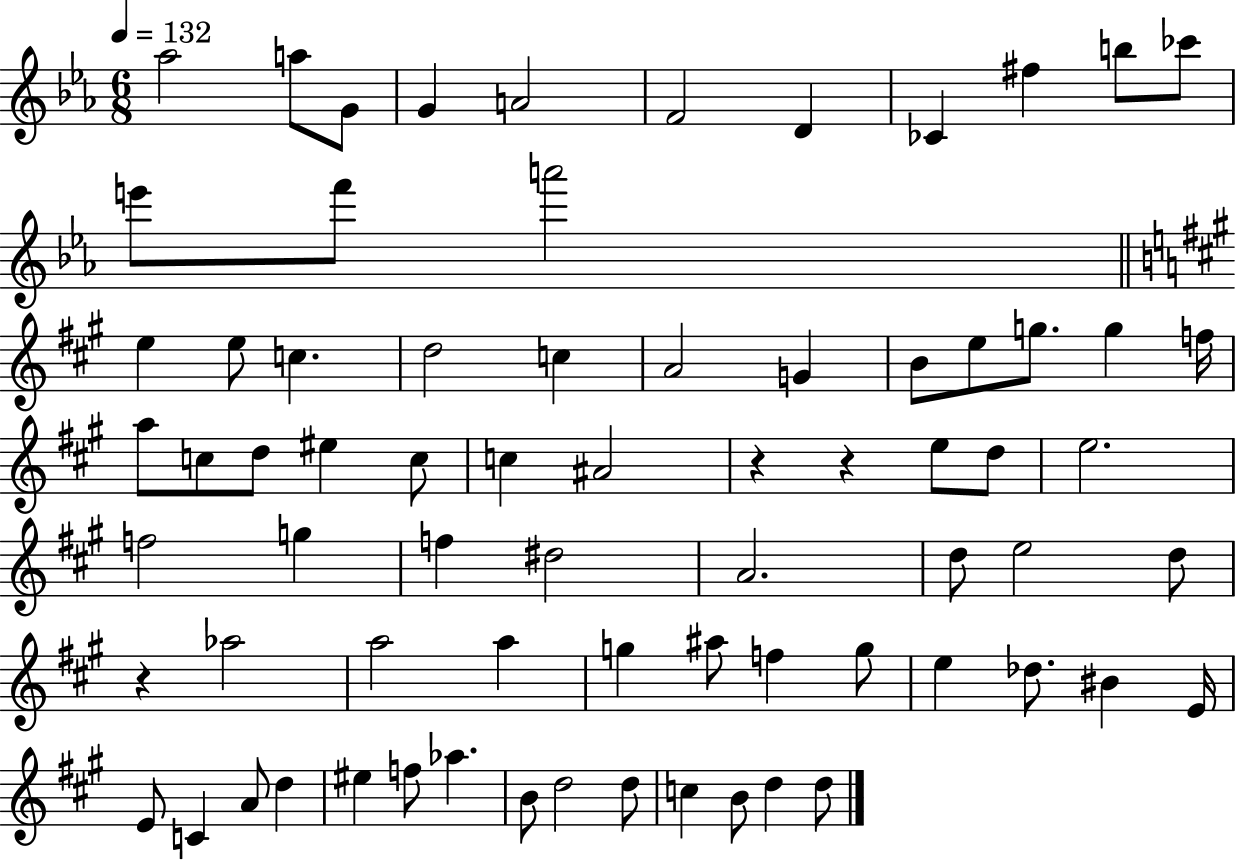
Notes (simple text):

Ab5/h A5/e G4/e G4/q A4/h F4/h D4/q Cb4/q F#5/q B5/e Cb6/e E6/e F6/e A6/h E5/q E5/e C5/q. D5/h C5/q A4/h G4/q B4/e E5/e G5/e. G5/q F5/s A5/e C5/e D5/e E#5/q C5/e C5/q A#4/h R/q R/q E5/e D5/e E5/h. F5/h G5/q F5/q D#5/h A4/h. D5/e E5/h D5/e R/q Ab5/h A5/h A5/q G5/q A#5/e F5/q G5/e E5/q Db5/e. B#4/q E4/s E4/e C4/q A4/e D5/q E#5/q F5/e Ab5/q. B4/e D5/h D5/e C5/q B4/e D5/q D5/e